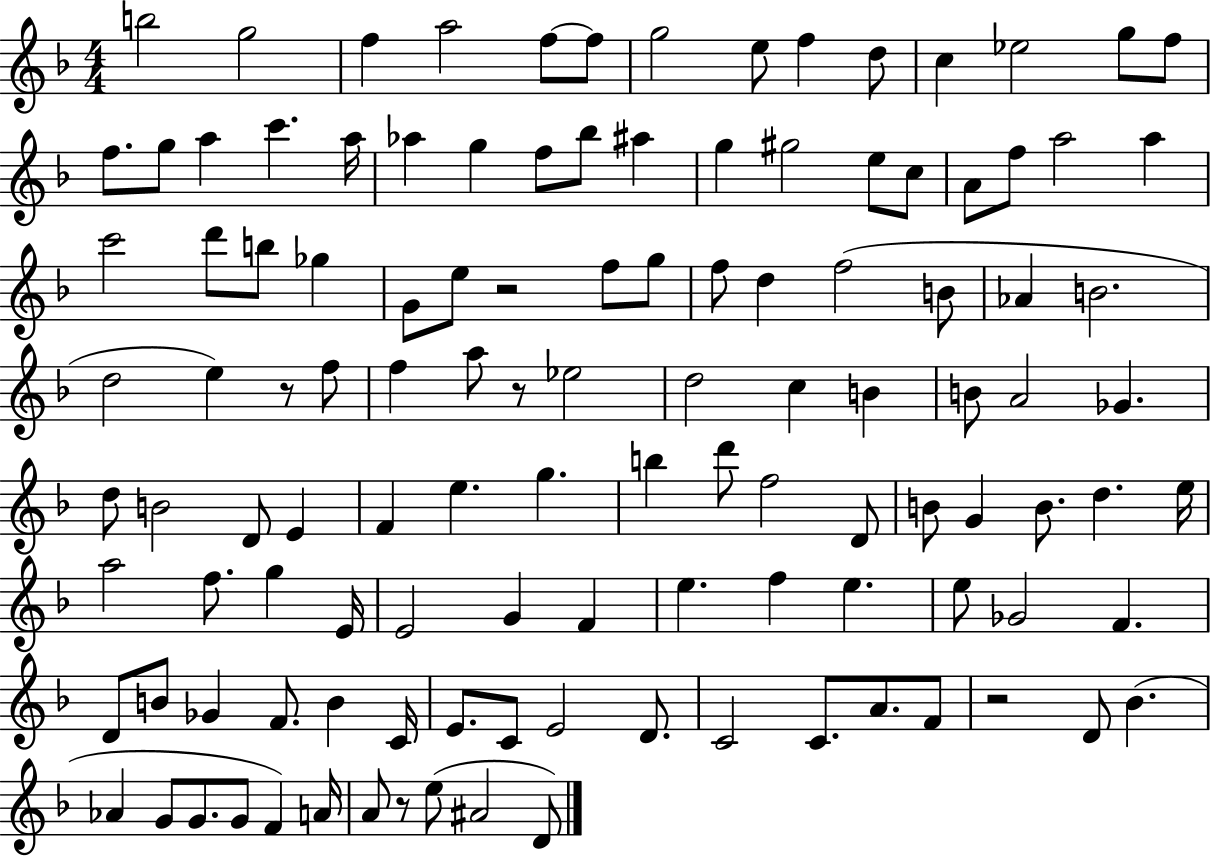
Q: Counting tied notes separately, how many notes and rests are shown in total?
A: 118